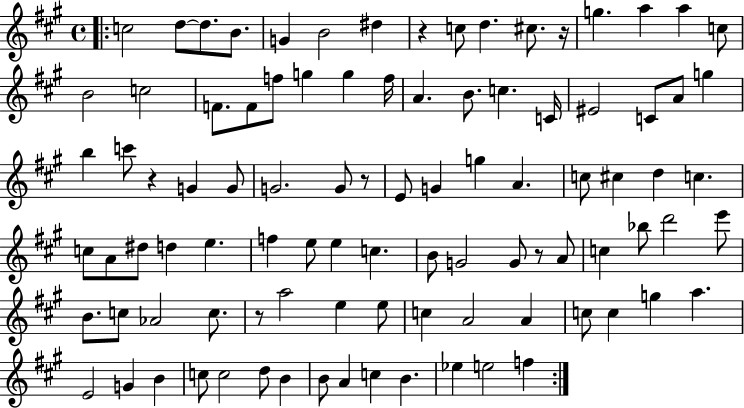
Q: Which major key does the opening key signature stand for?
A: A major